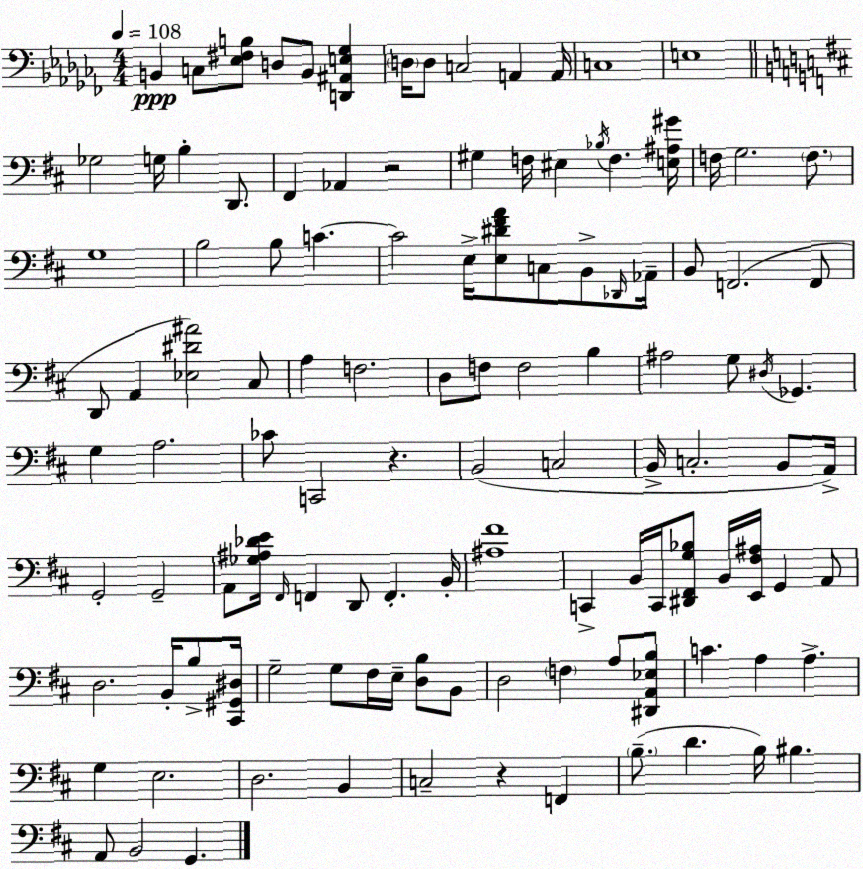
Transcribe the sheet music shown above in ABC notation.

X:1
T:
M:4/4
L:1/8
Q:1/4=108
K:Abm clef=bass
!ppp!=B,,2 =C, [E,^F,=B,] =D, =B,, [=D,,^A,,=E,G,]2 | =D,/2 =D, =C,4 =A,,2 =A,,/2 | =C,8 | =E,8 ||
K:D clef=bass
_G,4 =G,/2 .B,2 D,,3/2 | F,,2 _A,,2 z4 | ^G,2 =F,/2 ^E,2 {/_B,/2} =F,3 [=E,^A,^G]/2 | =F,/2 G,6 =F,3/2 |
G,8 | B,4 B, =C3- | =C4 !accent!E,/2 [E,^DFA] =C, !accent!B,, {_D,,/2} !tenuto!_A,,/2 | B,, (=F,,6 =F,, |
D,, A,,2 [_E,^D^A]4) C, | A,2 =F,6 | D, =F, =F,4 B,2 | ^A,4 G, {/^D,/2} _G,,3 |
G,2 A,6 | _C =C,,4 z3 | (B,,4 =C,4 | !accent!B,,/2 .=C,6 B,, !accent!A,,/2) |
.G,,4 !tenuto!G,,4 | A,, [_G,^A,_DE]/2 {F,,/2} =F,,2 =D,, .=F,,3 .B,,/2 | [^A,F]8 | !accent!=C,,2 B,,/2 =C,,/2 [^D,,F,,G,_B,] =B,,/2 [E,,F,^A,]/2 G,,2 =A,, |
D,6 .B,,/2 !accent!B, [C,,^G,,^D,]/2 | !tenuto!G,4 G, F,/2 !tenuto!E,/2 [D,B,] B,, | D,4 =F,2 A, [^D,,A,,_E,B,] | =C3 A,2 !accent!A,3 |
G,2 E,6 | D,6 B,,2 | !tenuto!=C,4 z2 =F,,2 | (!tenuto!B,3/2 D3 B,/2) ^B,3 |
A,, B,,4 G,,3 |]